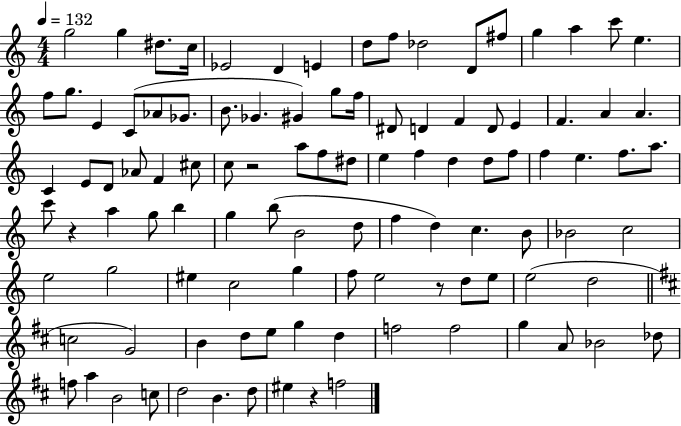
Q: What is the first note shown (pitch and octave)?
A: G5